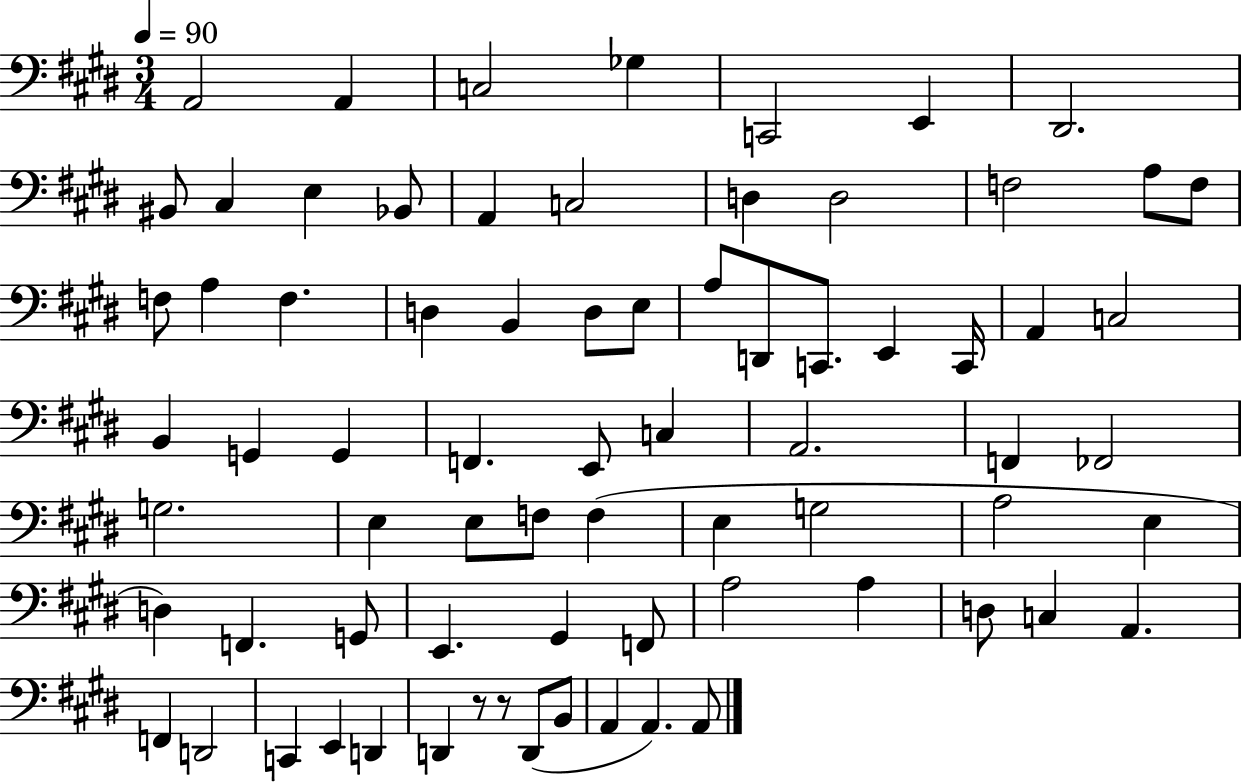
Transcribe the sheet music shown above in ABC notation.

X:1
T:
M:3/4
L:1/8
Q:1/4=90
K:E clef=bass
A,,4 A,,2 | =C,4 _G,2 | =C,,4 E,,2 | D,,6 |
^B,, C,2 E,2 _B,, | A,,2 =C,4 | =D,2 =D,4 | =F,4 A, =F, |
=F, A,2 =F,3 | =D,2 B,,2 =D, E, | A, =D,, =C,,3/2 E,,2 =C,,/2 | A,,2 =C,4 |
B,,2 =G,,2 =G,,2 | =F,,3 E,, =C,2 | A,,6 | =F,,2 _F,,4 |
=G,6 | E,2 E, =F, (=F,2 | E,2 =G,4 | A,4 E,2 |
=D,2) =F,,3 =G,, | E,,3 G,,2 =F,, | A,4 A,2 | =D, =C,2 A,,3 |
=F,,2 =D,,4 | =C,,2 E,,2 =D,,2 | =D,,2 z z (=D,, B,, | A,,2 A,,3) A,, |]